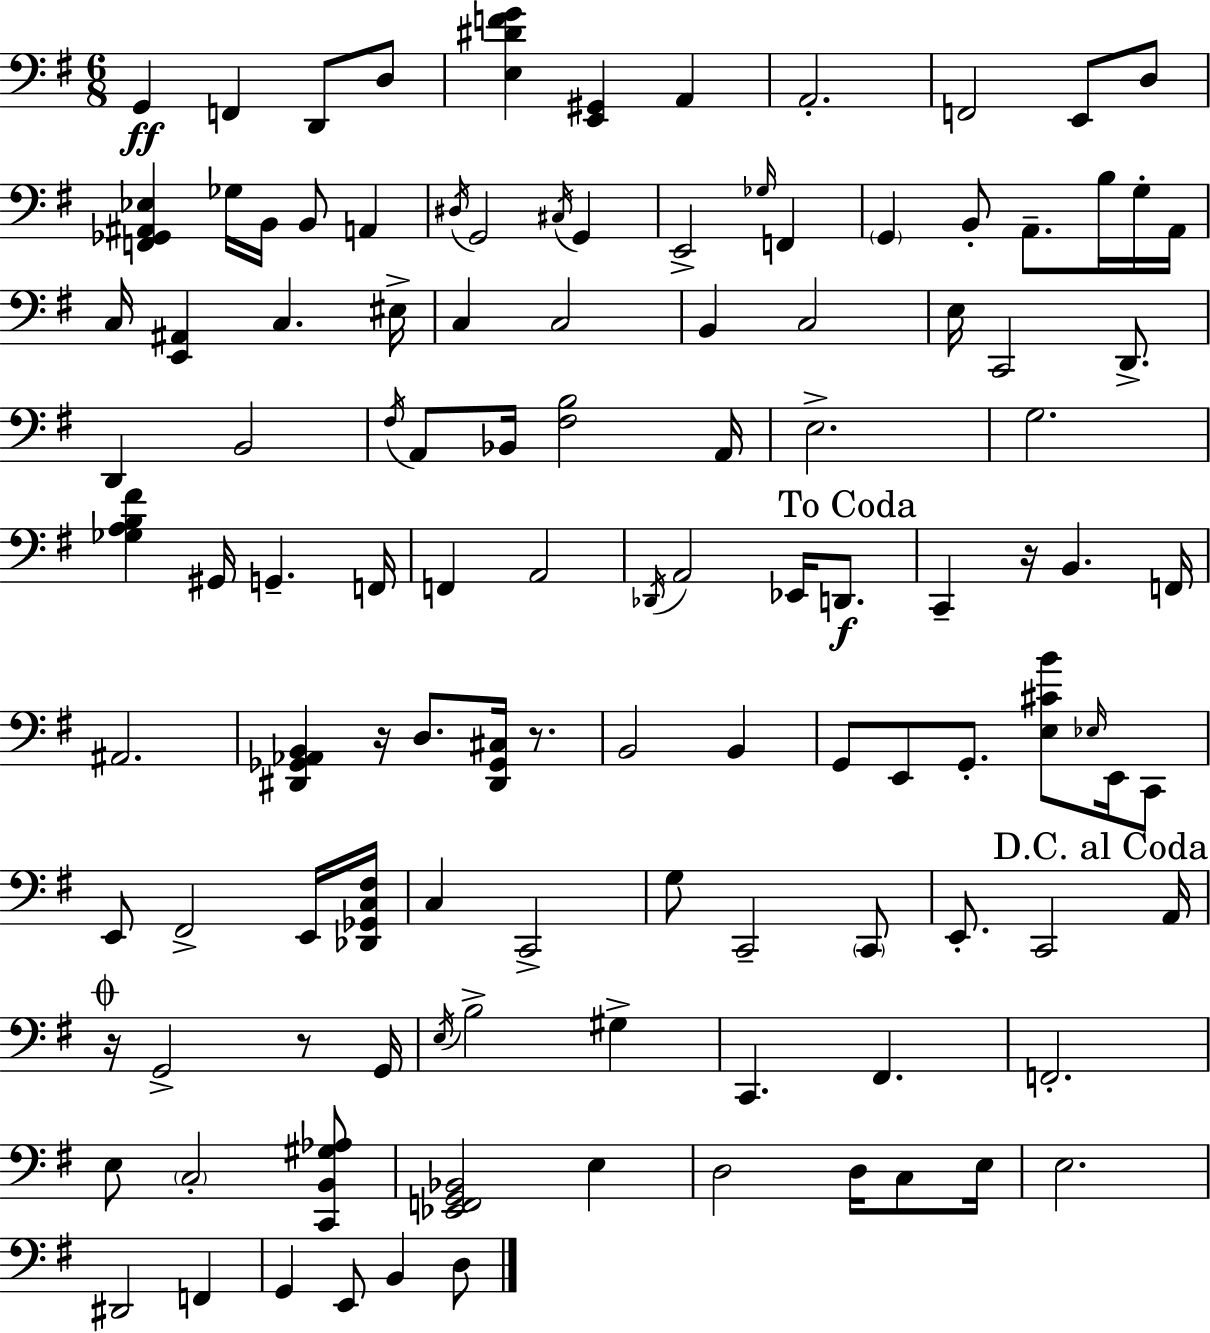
G2/q F2/q D2/e D3/e [E3,D#4,F4,G4]/q [E2,G#2]/q A2/q A2/h. F2/h E2/e D3/e [F2,Gb2,A#2,Eb3]/q Gb3/s B2/s B2/e A2/q {D#3/s} G2/h {C#3/s} G2/q E2/h {Gb3/s} F2/q G2/q B2/e A2/e. B3/s G3/s A2/s C3/s [E2,A#2]/q C3/q. E#3/s C3/q C3/h B2/q C3/h E3/s C2/h D2/e. D2/q B2/h {F#3/s} A2/e Bb2/s [F#3,B3]/h A2/s E3/h. G3/h. [Gb3,A3,B3,F#4]/q G#2/s G2/q. F2/s F2/q A2/h {Db2/s} A2/h Eb2/s D2/e. C2/q R/s B2/q. F2/s A#2/h. [D#2,Gb2,Ab2,B2]/q R/s D3/e. [D#2,Gb2,C#3]/s R/e. B2/h B2/q G2/e E2/e G2/e. [E3,C#4,B4]/e {Eb3/s} E2/s C2/e E2/e F#2/h E2/s [Db2,Gb2,C3,F#3]/s C3/q C2/h G3/e C2/h C2/e E2/e. C2/h A2/s R/s G2/h R/e G2/s {E3/s} B3/h G#3/q C2/q. F#2/q. F2/h. E3/e C3/h [C2,B2,G#3,Ab3]/e [Eb2,F2,G2,Bb2]/h E3/q D3/h D3/s C3/e E3/s E3/h. D#2/h F2/q G2/q E2/e B2/q D3/e